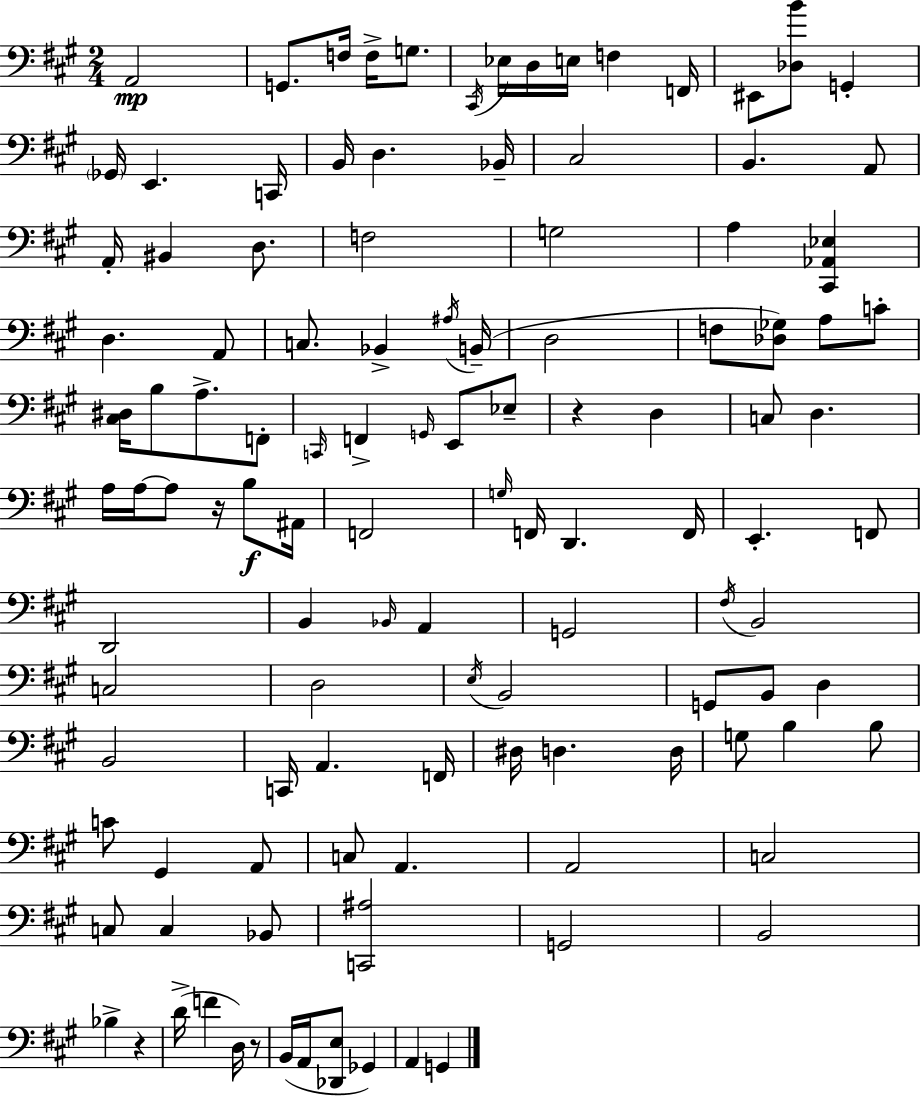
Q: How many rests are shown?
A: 4